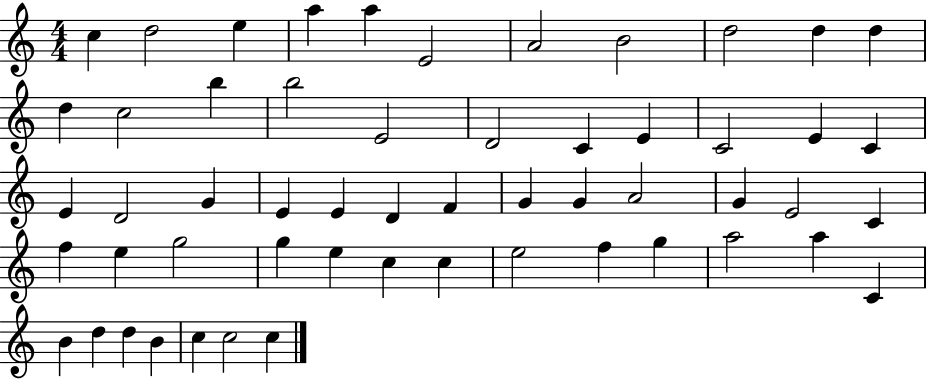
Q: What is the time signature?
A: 4/4